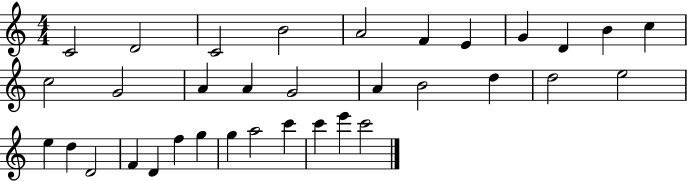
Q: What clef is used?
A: treble